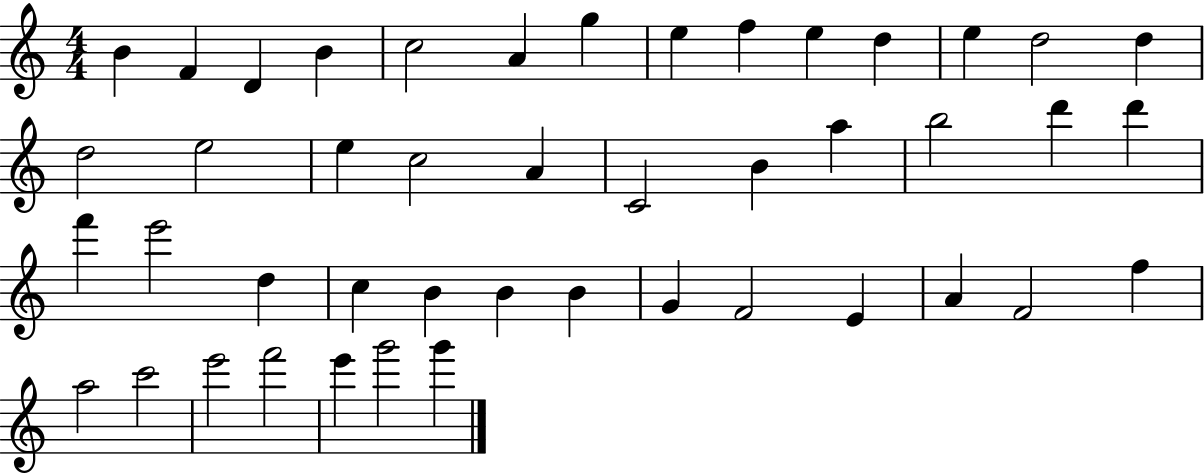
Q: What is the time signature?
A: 4/4